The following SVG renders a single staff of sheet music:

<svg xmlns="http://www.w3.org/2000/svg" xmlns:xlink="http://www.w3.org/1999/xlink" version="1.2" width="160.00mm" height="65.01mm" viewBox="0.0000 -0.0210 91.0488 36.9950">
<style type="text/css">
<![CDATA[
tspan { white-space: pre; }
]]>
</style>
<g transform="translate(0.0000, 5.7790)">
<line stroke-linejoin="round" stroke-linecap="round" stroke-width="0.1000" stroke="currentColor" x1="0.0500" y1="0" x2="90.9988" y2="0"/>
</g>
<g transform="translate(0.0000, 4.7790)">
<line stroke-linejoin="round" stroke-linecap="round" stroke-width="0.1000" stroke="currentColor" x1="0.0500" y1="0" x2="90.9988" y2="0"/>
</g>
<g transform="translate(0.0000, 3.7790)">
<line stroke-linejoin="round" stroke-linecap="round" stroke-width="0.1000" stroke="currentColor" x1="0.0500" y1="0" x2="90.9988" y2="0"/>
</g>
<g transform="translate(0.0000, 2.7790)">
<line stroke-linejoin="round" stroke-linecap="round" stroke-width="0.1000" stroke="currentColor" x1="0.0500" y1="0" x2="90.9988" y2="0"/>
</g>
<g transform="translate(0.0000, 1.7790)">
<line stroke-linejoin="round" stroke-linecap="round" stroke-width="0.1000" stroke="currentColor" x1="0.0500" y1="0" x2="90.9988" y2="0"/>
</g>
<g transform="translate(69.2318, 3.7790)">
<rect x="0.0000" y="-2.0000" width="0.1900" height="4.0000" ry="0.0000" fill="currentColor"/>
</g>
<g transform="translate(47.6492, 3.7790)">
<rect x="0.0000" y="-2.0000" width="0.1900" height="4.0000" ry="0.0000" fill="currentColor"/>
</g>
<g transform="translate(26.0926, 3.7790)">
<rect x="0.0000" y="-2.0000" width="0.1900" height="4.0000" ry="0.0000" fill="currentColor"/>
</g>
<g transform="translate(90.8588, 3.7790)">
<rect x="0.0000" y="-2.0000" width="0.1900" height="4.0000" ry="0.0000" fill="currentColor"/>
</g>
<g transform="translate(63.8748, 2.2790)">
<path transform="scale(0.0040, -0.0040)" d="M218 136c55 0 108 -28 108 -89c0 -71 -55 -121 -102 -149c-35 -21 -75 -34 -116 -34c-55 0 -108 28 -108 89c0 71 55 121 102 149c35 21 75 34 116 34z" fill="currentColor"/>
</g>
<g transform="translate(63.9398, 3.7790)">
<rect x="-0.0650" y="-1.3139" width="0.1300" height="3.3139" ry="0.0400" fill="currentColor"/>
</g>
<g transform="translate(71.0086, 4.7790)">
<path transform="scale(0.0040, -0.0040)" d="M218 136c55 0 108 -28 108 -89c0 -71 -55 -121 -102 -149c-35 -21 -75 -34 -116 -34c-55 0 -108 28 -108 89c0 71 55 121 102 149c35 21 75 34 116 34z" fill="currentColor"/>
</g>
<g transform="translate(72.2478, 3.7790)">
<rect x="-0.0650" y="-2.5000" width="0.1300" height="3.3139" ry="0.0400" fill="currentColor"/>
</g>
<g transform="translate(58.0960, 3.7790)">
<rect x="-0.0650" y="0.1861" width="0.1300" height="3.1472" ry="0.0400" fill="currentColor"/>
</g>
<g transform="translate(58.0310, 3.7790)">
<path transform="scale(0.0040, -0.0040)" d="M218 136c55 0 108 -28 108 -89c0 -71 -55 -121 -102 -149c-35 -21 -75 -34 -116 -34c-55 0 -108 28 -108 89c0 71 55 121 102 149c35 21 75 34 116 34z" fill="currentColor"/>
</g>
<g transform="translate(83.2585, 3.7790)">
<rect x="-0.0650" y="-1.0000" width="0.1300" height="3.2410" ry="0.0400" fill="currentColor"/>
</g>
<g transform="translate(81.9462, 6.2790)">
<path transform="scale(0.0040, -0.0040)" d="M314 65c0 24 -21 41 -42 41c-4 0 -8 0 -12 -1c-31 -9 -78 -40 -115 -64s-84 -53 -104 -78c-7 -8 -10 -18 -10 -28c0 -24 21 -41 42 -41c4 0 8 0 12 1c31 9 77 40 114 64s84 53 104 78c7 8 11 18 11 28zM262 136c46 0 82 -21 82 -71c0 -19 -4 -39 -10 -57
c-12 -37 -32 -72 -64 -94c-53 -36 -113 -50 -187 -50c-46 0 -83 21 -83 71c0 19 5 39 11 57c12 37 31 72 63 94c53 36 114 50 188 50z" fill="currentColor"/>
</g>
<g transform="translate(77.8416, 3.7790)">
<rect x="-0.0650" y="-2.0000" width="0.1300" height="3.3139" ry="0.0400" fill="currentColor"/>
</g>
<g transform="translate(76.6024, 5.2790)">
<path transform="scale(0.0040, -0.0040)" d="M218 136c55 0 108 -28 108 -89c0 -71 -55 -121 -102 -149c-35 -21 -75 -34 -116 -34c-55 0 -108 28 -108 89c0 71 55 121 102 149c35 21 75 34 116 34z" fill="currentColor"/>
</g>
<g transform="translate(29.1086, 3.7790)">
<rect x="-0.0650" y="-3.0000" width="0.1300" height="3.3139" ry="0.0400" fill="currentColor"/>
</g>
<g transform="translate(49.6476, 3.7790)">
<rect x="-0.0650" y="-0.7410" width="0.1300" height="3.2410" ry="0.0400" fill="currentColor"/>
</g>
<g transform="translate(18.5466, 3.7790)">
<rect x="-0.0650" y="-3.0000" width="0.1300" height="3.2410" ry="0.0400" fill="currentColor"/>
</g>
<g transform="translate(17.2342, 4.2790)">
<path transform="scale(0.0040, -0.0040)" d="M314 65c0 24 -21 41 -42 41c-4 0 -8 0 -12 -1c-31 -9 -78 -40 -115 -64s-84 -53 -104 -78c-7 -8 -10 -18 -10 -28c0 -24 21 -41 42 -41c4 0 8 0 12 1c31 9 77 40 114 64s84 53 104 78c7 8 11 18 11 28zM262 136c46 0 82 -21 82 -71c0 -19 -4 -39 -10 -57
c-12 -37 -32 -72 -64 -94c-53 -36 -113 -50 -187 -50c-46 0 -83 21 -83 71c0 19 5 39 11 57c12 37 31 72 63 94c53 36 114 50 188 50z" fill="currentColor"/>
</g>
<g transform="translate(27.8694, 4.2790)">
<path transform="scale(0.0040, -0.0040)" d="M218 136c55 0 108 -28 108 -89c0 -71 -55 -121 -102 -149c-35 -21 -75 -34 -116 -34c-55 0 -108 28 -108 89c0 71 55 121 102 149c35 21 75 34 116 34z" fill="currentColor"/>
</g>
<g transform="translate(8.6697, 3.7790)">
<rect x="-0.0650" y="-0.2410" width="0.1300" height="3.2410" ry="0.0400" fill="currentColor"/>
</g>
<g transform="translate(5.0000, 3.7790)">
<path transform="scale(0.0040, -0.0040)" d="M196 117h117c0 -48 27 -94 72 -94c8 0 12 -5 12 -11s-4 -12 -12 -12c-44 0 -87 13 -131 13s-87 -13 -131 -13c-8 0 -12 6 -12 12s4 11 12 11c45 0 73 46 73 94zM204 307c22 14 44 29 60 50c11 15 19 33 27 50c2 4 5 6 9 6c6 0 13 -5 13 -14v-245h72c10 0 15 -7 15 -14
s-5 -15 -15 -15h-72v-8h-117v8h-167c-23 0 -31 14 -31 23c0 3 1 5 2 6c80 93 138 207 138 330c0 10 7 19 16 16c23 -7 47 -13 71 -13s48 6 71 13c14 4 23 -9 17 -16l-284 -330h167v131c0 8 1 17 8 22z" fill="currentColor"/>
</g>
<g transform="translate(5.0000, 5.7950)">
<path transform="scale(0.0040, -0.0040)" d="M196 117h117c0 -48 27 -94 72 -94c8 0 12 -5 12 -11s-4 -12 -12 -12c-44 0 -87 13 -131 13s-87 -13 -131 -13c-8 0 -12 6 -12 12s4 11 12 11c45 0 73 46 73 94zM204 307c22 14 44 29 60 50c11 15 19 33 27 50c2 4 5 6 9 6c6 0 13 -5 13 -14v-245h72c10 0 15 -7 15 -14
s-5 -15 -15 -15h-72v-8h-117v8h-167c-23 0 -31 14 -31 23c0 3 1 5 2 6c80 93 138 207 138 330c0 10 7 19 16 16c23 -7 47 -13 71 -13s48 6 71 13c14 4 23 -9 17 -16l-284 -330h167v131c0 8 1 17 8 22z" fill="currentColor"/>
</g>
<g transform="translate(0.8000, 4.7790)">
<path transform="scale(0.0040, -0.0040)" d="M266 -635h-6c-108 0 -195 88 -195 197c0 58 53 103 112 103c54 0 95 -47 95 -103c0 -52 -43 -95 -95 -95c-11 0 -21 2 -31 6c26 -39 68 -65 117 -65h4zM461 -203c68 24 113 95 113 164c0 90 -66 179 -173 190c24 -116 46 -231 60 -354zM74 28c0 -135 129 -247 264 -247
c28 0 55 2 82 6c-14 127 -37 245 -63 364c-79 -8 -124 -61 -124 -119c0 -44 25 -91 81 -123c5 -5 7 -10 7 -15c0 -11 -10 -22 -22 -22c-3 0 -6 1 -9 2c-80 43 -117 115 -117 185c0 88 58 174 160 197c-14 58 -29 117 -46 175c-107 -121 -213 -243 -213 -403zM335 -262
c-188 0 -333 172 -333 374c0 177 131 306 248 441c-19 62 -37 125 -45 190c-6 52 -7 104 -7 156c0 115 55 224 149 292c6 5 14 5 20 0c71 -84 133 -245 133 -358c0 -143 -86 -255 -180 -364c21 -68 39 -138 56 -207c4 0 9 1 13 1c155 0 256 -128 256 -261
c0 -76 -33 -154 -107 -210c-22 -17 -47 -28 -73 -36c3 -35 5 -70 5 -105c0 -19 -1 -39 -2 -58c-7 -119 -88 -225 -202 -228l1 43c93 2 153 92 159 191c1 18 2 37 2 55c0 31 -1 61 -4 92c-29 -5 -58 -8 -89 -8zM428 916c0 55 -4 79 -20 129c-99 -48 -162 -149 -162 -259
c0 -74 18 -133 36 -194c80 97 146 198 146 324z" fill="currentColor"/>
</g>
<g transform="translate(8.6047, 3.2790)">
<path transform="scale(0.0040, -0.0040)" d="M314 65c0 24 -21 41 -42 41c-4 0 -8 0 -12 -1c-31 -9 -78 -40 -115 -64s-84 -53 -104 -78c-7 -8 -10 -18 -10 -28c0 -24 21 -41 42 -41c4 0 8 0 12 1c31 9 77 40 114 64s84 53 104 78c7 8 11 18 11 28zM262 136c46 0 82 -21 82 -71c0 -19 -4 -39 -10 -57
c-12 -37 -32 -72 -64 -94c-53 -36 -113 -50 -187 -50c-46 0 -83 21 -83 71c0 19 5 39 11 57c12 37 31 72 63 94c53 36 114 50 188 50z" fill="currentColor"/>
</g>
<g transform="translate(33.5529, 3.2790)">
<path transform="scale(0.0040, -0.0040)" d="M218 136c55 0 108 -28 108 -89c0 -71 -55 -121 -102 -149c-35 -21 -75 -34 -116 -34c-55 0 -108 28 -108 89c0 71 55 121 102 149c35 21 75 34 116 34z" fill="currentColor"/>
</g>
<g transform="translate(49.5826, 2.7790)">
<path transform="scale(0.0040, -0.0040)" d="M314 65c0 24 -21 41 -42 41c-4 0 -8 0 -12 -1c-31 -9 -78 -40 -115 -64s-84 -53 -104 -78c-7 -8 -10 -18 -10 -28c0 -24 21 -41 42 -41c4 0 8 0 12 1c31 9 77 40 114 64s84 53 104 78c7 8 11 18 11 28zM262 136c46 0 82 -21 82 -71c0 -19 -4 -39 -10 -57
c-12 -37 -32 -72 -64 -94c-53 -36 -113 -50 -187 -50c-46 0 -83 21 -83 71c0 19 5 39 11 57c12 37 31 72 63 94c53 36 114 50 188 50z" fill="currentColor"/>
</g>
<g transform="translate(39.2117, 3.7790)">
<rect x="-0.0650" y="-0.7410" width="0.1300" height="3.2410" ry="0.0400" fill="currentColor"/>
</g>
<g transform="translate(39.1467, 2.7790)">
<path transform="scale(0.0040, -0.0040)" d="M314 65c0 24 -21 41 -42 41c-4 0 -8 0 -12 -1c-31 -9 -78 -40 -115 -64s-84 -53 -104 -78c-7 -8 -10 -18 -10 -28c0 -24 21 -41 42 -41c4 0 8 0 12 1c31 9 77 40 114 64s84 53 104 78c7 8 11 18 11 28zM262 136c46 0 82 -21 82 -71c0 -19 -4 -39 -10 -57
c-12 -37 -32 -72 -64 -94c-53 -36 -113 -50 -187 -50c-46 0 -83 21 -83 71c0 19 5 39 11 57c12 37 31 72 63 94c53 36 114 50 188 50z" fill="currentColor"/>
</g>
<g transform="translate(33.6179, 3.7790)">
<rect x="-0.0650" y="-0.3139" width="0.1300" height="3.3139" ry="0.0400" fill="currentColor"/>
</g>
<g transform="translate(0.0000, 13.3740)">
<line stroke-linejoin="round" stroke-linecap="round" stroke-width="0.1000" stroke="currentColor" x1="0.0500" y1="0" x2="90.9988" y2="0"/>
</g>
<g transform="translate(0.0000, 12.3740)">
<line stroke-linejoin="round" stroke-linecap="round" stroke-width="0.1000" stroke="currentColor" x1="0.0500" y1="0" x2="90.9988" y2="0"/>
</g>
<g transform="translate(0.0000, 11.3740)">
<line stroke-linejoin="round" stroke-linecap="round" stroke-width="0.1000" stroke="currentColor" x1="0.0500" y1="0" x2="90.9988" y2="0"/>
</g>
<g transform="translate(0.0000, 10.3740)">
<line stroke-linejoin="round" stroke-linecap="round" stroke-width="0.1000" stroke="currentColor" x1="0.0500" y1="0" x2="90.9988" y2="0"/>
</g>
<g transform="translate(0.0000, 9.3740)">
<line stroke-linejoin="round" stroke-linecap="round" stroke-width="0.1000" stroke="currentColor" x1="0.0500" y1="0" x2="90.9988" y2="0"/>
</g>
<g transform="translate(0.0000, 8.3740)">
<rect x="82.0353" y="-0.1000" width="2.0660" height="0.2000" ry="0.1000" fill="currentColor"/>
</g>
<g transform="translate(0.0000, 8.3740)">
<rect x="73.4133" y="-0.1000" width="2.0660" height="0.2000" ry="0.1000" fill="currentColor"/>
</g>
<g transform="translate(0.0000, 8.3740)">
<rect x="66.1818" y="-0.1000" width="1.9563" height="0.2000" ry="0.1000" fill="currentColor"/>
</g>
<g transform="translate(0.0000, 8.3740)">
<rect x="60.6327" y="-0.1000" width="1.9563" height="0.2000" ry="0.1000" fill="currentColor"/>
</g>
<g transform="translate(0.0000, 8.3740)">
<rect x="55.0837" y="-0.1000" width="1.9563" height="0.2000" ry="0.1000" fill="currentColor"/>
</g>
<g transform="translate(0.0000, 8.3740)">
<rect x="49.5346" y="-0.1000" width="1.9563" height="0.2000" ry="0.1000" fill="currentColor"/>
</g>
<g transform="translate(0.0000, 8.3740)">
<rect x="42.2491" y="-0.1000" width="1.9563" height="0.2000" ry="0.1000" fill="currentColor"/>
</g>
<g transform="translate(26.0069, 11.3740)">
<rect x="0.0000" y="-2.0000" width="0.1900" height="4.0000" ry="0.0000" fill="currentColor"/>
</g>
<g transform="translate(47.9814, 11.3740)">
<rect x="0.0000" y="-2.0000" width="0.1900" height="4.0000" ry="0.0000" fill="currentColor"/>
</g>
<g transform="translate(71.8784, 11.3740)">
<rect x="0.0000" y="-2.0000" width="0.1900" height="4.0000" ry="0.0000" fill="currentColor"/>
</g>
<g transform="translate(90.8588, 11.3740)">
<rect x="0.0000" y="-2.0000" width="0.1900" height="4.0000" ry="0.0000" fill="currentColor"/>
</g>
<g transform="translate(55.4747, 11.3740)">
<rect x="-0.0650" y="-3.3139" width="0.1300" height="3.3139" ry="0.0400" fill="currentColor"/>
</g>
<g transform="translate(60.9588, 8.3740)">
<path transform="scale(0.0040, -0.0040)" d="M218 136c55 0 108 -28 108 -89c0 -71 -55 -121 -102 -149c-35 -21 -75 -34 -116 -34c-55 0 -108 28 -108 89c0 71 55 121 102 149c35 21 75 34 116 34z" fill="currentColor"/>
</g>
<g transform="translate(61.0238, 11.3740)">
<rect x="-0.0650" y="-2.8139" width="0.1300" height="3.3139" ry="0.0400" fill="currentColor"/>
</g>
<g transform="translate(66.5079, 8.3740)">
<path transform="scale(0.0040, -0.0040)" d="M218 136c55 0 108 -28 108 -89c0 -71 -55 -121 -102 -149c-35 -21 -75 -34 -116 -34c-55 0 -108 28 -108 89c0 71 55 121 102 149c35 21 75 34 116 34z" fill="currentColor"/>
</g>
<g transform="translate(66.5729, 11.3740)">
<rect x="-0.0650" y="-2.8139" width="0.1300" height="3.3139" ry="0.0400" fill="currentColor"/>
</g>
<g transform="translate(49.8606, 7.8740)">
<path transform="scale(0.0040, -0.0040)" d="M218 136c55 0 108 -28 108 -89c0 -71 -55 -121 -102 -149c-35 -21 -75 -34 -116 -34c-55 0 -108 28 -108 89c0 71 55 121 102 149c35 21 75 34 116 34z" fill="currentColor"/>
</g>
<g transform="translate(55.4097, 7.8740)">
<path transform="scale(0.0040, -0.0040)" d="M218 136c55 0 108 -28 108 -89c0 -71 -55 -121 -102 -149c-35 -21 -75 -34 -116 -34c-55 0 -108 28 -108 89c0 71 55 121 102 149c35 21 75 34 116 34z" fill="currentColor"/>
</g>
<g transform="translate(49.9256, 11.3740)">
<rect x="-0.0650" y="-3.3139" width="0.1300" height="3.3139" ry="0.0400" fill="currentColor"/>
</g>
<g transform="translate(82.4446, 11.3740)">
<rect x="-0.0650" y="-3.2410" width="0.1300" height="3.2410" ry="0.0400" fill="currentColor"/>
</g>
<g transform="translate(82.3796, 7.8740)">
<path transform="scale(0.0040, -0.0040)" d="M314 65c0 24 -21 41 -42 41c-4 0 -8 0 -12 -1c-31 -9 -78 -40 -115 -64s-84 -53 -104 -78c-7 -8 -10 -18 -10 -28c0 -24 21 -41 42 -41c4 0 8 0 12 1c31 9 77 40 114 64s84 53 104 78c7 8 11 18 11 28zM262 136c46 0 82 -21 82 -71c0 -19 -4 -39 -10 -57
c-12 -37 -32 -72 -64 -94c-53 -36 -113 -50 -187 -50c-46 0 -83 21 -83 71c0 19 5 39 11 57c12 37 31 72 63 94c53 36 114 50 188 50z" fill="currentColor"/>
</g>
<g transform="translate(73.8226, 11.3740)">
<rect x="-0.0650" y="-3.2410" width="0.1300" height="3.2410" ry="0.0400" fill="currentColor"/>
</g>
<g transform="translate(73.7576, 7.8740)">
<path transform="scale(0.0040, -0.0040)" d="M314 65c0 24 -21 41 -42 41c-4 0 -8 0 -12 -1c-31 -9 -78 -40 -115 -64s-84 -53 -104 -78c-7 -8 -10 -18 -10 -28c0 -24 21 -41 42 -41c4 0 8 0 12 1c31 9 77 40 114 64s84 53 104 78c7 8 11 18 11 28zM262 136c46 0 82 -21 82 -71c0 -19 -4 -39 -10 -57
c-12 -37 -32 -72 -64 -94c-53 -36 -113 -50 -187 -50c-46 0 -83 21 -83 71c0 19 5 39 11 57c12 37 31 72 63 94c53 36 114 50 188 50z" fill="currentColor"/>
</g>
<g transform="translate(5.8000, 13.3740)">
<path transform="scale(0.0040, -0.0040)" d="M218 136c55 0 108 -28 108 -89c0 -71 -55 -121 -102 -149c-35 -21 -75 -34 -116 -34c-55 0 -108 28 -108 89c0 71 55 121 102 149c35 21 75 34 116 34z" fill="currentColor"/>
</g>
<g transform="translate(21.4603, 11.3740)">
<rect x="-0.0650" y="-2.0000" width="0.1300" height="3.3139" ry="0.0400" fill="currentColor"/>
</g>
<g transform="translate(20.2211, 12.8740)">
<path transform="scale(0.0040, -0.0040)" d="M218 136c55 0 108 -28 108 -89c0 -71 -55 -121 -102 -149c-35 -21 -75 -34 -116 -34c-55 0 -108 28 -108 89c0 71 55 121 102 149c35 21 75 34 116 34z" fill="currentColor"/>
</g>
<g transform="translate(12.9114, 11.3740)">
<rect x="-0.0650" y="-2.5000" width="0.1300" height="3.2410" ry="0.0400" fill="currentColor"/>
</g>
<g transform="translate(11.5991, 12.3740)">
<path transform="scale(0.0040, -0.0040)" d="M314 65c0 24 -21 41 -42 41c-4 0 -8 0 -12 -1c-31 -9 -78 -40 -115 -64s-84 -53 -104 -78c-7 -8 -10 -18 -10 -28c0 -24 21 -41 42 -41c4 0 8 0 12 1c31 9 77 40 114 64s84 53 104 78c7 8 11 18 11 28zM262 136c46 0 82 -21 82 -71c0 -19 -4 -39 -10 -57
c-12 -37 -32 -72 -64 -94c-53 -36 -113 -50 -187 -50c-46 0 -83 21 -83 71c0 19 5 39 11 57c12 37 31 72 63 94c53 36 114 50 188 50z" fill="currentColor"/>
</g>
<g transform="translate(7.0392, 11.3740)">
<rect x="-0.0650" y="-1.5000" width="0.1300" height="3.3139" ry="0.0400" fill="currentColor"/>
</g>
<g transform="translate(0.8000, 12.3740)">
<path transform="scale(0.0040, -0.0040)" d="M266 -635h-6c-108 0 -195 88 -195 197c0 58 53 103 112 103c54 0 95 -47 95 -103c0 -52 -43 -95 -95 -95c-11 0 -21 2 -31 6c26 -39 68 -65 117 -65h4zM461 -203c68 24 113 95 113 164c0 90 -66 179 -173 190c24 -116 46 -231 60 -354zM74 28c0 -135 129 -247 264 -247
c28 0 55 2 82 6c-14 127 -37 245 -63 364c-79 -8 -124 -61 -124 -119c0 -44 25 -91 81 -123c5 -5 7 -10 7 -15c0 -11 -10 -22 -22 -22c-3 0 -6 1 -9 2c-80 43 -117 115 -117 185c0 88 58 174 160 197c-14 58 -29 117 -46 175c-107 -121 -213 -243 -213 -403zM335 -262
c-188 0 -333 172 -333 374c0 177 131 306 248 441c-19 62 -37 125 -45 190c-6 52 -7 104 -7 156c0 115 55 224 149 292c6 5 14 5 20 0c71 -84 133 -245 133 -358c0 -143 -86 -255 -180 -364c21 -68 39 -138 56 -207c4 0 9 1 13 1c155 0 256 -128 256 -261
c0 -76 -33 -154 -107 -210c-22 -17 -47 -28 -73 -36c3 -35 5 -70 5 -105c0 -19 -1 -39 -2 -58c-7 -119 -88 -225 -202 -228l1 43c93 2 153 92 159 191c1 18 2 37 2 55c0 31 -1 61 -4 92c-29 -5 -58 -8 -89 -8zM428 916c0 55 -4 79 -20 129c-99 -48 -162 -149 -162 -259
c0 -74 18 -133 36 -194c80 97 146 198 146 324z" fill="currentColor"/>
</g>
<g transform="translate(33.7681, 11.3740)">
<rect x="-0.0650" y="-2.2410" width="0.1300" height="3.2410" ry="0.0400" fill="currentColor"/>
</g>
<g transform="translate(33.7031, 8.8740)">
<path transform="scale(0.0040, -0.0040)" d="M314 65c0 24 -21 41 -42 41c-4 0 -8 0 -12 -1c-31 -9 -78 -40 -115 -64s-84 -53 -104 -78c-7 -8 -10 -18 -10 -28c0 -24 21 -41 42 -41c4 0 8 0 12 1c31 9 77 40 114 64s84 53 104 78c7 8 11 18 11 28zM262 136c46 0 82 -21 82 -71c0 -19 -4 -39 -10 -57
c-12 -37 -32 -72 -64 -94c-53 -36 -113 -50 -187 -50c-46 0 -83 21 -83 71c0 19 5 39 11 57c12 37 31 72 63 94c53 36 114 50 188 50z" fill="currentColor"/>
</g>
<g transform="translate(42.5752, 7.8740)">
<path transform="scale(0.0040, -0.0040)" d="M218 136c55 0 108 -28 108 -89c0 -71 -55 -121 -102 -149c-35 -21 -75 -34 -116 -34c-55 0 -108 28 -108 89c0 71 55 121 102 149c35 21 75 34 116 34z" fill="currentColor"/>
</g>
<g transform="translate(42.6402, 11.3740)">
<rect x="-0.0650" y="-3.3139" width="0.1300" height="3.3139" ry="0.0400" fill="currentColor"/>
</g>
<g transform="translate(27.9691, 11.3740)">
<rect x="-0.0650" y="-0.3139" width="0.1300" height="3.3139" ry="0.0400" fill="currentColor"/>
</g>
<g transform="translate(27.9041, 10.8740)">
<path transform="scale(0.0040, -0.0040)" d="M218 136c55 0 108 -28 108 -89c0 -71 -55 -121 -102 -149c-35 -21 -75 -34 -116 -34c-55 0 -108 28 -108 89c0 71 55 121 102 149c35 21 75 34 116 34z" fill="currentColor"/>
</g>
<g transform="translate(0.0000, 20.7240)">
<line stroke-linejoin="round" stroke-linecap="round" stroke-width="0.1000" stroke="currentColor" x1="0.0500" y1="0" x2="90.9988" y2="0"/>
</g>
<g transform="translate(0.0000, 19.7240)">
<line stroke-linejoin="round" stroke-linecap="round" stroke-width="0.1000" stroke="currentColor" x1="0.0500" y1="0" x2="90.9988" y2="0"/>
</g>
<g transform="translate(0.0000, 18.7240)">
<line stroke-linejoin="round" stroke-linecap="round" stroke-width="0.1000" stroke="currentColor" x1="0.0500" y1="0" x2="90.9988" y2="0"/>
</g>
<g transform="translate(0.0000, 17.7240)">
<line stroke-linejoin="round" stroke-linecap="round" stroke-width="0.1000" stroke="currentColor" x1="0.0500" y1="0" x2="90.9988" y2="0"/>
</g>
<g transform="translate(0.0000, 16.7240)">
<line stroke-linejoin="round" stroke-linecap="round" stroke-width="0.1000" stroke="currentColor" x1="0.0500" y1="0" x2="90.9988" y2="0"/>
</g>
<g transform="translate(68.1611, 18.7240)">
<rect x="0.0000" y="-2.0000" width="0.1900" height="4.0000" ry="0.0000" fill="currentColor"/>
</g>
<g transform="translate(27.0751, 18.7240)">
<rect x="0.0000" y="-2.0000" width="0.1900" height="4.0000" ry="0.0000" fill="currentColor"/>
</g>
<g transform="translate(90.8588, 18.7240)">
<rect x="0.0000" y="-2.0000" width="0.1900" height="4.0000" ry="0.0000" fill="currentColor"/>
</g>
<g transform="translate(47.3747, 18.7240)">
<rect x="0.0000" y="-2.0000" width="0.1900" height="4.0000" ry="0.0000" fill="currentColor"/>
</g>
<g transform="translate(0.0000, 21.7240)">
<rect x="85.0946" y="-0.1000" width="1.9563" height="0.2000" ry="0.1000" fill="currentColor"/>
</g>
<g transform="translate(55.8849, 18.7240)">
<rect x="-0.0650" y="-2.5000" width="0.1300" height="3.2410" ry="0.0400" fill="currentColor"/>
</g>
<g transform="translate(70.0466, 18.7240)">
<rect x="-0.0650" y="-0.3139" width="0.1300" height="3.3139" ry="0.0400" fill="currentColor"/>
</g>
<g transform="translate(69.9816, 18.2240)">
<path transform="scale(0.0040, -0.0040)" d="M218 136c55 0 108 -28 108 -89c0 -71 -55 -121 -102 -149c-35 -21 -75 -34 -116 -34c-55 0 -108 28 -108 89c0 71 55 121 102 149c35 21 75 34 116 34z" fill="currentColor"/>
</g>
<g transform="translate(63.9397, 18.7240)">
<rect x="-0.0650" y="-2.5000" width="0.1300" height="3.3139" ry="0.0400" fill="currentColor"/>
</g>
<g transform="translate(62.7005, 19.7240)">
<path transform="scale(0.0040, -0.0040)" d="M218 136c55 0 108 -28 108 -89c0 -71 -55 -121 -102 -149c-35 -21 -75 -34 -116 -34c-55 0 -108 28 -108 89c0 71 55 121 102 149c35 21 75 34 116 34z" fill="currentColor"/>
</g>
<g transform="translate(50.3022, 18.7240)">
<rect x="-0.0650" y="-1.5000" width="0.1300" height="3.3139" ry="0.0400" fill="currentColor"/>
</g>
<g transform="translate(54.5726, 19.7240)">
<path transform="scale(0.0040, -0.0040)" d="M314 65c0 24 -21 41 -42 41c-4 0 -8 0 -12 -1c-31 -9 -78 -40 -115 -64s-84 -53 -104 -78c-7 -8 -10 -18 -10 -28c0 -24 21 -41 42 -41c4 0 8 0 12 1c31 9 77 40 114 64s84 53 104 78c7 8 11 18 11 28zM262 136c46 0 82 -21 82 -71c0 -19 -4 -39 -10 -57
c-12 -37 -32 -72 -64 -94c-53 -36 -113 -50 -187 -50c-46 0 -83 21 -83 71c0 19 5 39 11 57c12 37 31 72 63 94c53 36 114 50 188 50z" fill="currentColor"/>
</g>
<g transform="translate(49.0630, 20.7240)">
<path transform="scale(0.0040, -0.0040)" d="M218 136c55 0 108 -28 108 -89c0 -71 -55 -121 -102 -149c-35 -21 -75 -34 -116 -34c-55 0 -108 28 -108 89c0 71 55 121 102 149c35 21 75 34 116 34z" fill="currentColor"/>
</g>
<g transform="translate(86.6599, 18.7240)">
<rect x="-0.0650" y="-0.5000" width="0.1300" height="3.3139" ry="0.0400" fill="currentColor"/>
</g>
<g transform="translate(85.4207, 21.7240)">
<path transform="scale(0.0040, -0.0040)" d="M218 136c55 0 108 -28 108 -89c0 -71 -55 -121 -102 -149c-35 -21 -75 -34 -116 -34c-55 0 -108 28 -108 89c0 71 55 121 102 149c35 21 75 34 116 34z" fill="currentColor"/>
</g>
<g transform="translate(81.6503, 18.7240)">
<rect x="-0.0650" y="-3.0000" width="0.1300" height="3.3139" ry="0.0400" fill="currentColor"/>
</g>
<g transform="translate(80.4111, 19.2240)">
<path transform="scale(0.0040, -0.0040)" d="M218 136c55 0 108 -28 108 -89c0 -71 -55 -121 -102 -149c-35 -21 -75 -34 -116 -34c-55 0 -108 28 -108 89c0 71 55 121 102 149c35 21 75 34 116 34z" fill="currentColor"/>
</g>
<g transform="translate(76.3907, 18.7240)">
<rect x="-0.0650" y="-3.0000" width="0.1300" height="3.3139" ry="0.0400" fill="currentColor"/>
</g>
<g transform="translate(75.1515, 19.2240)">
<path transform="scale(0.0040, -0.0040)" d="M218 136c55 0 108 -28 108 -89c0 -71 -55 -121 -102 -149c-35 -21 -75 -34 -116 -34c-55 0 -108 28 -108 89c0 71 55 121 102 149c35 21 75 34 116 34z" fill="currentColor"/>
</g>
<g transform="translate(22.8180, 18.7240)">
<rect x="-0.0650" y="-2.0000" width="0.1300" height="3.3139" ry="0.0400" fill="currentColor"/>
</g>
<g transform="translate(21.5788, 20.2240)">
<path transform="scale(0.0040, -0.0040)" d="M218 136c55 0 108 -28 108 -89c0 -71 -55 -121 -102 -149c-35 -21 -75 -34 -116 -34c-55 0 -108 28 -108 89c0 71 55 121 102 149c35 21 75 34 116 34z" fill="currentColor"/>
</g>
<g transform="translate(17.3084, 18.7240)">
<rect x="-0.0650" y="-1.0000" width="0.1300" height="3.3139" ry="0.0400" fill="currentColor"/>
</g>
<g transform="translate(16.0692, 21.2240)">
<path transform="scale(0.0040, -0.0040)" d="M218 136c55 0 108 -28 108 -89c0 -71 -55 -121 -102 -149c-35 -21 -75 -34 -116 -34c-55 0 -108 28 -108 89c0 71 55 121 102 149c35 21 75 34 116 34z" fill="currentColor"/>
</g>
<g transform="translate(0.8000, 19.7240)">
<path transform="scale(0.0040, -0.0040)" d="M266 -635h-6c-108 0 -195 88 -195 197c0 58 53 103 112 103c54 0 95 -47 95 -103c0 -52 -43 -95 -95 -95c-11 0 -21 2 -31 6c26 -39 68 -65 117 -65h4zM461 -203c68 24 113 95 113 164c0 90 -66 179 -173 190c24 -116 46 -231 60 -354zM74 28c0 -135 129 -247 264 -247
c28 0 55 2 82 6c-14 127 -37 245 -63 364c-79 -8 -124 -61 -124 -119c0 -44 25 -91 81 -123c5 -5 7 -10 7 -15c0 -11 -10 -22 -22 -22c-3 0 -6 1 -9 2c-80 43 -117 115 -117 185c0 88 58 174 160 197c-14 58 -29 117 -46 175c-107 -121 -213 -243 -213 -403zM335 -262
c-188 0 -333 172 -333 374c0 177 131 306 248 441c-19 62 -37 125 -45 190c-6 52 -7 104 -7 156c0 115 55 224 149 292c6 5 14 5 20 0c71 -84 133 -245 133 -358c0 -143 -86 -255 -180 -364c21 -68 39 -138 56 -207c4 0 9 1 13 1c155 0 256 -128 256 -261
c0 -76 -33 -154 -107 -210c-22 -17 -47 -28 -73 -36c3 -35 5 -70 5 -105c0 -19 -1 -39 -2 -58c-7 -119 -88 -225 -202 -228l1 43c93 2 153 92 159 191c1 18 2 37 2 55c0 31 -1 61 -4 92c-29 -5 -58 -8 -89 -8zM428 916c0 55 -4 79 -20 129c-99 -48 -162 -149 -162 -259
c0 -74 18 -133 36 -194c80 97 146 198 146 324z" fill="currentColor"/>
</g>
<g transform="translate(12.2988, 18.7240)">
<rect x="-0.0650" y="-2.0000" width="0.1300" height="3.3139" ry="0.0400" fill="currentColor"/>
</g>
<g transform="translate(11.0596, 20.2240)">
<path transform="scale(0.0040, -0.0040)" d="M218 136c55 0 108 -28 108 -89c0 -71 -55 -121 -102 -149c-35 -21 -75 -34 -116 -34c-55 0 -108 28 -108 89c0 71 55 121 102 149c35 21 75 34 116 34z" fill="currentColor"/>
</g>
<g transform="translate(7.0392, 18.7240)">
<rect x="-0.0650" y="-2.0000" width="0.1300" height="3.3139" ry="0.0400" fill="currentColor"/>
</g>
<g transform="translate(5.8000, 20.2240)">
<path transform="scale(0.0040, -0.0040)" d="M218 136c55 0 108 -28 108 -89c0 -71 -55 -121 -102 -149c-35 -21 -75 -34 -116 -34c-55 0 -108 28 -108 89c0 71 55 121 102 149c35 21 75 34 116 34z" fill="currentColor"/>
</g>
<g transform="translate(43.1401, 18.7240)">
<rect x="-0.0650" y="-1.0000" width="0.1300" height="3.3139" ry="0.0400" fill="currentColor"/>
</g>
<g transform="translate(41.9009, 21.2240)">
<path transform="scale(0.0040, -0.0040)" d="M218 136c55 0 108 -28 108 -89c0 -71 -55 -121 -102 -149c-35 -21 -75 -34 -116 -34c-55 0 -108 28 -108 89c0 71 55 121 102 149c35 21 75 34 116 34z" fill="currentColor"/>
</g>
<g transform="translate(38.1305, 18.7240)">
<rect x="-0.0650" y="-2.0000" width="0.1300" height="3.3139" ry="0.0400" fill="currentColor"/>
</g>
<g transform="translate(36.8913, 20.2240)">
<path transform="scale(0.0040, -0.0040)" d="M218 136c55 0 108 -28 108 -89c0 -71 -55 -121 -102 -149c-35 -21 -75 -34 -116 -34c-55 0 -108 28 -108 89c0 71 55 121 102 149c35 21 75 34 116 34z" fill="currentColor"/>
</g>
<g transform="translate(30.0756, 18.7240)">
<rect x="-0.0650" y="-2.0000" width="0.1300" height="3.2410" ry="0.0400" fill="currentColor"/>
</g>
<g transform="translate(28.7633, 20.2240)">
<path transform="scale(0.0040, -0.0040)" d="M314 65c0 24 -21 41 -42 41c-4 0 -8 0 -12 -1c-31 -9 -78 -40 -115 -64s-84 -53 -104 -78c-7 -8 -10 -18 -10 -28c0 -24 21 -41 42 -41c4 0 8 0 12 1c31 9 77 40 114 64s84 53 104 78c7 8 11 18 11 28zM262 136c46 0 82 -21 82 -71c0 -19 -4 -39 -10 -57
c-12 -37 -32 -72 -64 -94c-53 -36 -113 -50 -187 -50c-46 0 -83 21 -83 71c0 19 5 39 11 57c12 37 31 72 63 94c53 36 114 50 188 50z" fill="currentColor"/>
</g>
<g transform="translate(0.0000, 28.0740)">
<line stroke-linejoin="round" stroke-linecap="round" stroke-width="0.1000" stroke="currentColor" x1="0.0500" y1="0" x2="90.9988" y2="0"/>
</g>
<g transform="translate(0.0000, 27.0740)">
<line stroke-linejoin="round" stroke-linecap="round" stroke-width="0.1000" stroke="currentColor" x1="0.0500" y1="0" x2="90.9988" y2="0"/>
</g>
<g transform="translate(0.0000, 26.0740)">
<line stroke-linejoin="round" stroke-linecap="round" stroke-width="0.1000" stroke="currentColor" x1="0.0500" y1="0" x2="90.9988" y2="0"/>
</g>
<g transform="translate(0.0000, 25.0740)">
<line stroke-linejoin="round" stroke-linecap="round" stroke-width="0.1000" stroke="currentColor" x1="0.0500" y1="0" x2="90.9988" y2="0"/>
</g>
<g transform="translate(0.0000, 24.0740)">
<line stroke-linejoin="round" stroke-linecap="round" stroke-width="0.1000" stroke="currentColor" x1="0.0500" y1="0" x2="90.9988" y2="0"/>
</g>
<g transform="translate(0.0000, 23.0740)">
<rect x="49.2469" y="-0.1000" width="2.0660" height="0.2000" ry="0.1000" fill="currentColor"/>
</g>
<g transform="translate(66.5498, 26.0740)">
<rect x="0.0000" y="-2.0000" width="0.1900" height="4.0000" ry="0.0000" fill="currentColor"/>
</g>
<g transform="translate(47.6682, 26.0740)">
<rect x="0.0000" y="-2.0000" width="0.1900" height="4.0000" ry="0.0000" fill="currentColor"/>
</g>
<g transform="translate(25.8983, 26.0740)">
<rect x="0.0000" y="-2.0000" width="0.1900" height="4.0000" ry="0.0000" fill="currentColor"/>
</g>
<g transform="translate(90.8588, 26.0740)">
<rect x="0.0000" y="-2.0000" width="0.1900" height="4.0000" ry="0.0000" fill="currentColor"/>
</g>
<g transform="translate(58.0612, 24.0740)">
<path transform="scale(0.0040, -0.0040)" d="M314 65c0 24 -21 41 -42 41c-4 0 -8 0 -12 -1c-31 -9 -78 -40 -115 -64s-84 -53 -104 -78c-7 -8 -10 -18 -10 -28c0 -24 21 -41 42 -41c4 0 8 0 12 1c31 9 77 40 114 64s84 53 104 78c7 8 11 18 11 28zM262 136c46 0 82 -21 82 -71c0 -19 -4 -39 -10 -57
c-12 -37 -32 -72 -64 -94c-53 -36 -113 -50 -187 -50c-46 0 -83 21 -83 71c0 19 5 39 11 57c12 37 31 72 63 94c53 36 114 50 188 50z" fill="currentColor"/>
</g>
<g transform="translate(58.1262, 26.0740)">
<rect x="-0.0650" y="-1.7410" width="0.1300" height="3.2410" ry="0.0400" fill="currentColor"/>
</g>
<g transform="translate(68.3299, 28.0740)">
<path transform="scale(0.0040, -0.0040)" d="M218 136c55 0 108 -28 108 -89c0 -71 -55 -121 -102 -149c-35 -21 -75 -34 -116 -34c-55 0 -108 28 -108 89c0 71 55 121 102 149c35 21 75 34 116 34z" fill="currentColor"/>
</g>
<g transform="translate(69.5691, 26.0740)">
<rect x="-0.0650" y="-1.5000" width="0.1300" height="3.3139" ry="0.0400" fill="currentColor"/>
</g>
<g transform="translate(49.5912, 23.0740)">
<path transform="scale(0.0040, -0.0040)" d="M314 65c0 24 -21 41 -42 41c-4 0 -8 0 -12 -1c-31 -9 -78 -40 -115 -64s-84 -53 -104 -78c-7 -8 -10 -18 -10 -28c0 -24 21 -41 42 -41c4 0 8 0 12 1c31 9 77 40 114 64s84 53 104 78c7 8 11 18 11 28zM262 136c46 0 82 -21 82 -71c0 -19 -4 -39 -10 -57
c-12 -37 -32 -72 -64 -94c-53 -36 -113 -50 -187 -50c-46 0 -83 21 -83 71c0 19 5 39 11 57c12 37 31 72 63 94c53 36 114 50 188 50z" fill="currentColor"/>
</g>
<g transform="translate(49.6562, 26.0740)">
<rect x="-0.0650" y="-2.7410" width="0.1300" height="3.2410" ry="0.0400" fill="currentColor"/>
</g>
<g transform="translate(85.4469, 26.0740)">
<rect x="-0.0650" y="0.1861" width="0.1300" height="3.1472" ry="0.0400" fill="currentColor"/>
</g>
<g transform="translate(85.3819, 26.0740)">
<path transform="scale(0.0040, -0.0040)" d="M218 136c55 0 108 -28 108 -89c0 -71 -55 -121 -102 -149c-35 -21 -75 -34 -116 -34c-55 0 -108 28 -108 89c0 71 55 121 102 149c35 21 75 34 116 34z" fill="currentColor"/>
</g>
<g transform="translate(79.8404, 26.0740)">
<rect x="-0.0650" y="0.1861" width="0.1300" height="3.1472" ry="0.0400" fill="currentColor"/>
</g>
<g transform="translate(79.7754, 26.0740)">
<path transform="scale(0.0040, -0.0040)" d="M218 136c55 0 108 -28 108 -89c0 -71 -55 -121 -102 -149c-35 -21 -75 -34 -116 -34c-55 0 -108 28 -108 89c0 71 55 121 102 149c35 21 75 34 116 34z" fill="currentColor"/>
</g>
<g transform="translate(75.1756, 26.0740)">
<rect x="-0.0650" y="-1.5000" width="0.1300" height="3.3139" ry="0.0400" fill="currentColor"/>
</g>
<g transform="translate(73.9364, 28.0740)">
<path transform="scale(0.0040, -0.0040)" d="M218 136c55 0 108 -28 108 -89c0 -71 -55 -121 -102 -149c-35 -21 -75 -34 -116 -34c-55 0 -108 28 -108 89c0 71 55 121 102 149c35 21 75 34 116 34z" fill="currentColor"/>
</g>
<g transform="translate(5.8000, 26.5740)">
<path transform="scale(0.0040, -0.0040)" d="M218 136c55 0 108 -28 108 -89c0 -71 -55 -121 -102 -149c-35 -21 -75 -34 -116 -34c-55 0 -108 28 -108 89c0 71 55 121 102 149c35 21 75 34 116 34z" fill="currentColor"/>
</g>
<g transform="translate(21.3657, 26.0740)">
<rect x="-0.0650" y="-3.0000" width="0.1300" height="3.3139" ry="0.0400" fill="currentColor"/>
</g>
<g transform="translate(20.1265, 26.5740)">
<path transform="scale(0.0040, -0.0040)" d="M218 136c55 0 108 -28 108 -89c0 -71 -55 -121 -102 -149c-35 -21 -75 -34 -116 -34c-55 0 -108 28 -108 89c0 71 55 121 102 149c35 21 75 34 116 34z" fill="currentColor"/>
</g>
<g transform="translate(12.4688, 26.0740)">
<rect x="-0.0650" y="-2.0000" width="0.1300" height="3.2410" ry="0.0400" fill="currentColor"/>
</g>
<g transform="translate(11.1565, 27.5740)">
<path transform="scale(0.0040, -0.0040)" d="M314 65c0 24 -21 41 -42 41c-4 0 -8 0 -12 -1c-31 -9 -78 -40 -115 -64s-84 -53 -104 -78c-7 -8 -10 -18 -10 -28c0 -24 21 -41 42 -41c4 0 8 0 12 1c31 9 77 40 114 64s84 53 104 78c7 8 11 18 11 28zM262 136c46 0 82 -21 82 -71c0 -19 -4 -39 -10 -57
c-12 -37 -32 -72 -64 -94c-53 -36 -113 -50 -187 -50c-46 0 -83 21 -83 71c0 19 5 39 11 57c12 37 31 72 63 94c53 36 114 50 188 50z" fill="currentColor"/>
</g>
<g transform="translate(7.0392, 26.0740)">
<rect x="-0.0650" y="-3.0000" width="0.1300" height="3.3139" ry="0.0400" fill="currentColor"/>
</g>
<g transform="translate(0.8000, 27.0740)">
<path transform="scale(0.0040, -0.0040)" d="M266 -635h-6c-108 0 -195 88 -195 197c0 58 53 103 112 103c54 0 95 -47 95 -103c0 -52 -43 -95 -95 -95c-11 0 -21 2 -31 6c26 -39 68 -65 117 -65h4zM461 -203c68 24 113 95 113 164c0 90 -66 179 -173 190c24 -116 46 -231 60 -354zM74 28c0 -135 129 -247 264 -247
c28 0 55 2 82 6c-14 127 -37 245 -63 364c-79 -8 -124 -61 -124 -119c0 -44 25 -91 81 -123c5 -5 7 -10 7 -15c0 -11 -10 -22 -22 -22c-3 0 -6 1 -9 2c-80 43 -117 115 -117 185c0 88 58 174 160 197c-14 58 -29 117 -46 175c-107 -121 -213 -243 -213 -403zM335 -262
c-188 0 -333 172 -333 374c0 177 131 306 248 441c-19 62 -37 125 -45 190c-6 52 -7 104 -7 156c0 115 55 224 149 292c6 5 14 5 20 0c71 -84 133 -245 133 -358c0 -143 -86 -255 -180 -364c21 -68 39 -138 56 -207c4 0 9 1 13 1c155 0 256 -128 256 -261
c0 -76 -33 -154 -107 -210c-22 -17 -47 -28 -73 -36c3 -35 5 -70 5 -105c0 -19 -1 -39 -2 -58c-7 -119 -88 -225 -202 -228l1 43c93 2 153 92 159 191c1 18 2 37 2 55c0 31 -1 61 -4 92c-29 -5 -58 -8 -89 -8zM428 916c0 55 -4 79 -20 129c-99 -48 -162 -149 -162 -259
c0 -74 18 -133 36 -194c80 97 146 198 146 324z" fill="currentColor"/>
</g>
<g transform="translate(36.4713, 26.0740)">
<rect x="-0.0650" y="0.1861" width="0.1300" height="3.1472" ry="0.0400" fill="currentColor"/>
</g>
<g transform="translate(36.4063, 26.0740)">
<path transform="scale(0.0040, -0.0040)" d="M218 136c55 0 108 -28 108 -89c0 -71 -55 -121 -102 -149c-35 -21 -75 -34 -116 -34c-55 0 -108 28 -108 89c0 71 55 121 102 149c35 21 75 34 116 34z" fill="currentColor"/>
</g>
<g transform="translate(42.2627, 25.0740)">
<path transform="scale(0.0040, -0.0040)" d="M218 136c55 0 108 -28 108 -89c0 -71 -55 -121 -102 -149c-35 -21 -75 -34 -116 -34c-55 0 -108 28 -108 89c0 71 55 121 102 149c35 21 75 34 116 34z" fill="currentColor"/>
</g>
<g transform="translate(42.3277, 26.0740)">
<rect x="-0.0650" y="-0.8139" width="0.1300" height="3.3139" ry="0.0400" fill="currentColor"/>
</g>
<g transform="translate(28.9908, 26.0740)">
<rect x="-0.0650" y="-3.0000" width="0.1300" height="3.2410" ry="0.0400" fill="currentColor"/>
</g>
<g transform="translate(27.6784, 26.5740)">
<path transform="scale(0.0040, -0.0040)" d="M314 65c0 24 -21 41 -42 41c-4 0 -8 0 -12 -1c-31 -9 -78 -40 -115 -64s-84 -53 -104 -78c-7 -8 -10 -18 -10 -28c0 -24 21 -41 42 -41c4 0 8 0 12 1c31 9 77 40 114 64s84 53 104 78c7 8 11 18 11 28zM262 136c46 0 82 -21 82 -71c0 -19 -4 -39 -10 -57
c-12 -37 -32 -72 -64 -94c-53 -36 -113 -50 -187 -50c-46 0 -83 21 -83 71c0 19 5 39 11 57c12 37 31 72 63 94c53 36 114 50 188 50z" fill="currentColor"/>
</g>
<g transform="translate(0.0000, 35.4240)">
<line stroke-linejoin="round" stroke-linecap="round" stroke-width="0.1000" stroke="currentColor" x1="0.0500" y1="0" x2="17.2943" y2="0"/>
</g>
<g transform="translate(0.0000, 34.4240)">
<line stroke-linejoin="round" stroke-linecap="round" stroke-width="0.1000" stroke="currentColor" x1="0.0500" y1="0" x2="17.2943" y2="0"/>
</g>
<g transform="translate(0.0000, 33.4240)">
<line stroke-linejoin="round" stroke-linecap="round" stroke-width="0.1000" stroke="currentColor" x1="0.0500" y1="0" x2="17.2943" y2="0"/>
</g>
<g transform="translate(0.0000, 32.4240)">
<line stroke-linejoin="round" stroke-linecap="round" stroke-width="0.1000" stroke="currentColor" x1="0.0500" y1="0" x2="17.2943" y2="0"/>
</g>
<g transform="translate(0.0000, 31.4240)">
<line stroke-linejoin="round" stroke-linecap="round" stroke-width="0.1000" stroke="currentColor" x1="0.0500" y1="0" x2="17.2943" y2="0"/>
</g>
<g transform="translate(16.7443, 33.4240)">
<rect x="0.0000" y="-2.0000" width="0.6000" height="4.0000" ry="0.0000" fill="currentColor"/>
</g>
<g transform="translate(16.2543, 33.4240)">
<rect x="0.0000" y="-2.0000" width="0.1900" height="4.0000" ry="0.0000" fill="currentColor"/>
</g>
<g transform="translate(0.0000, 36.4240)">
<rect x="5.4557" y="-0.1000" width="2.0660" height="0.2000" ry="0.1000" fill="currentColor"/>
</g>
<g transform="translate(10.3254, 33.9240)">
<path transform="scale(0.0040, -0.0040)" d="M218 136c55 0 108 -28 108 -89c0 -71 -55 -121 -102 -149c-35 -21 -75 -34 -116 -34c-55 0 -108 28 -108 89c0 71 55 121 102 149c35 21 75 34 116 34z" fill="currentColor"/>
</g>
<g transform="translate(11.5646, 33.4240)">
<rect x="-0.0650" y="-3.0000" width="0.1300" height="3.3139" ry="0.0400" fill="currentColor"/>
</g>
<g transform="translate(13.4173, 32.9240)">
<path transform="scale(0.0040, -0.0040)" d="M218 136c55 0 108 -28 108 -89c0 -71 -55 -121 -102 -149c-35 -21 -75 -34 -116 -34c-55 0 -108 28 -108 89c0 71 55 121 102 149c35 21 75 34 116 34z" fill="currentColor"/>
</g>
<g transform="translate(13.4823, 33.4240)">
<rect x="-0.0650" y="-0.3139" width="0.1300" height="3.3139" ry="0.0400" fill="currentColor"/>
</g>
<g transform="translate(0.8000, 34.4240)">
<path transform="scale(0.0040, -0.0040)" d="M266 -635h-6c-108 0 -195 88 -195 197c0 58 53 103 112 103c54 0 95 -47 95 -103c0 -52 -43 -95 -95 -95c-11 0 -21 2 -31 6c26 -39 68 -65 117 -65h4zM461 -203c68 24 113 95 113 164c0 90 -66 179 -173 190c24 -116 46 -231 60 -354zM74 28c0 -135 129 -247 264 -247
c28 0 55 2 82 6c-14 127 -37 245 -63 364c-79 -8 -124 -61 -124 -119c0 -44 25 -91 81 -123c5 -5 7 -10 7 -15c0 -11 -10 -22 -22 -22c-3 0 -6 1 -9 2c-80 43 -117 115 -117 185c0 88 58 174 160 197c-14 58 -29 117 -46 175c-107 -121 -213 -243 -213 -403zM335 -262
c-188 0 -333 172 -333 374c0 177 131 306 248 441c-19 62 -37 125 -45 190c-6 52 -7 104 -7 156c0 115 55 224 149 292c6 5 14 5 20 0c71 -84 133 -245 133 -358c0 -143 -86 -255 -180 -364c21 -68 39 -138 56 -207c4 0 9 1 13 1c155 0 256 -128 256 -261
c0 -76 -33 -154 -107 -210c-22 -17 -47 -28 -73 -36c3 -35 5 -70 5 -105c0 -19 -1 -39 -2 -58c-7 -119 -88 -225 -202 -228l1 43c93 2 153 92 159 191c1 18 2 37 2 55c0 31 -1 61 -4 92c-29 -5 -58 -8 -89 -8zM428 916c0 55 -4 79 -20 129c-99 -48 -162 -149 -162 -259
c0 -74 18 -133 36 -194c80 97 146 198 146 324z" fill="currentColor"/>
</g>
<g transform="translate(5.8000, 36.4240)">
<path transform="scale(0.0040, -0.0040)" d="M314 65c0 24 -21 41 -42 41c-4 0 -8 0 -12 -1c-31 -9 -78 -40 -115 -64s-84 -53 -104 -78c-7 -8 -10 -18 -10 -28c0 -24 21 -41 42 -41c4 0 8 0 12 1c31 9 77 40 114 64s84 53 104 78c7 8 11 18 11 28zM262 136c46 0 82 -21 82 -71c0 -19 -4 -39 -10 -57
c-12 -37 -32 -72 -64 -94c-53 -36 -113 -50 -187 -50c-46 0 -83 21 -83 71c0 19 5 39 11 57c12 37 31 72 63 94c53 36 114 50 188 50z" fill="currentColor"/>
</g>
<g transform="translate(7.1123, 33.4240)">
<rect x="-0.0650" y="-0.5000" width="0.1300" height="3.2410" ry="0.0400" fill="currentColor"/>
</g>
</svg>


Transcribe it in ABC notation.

X:1
T:
M:4/4
L:1/8
K:C
c4 A4 | A2 c2 d4 | d4 B2 e2 | G2 F2 D4 |
E2 G4 F2 | c2 g4 b2 | b2 b2 a2 a2 | b4 b4 |
F2 F2 D2 F2 | F4 F2 D2 | E2 G4 G2 | c2 A2 A2 C2 |
A2 F4 A2 | A4 B2 d2 | a4 f4 | E2 E2 B2 B2 |
C4 A2 c2 |]